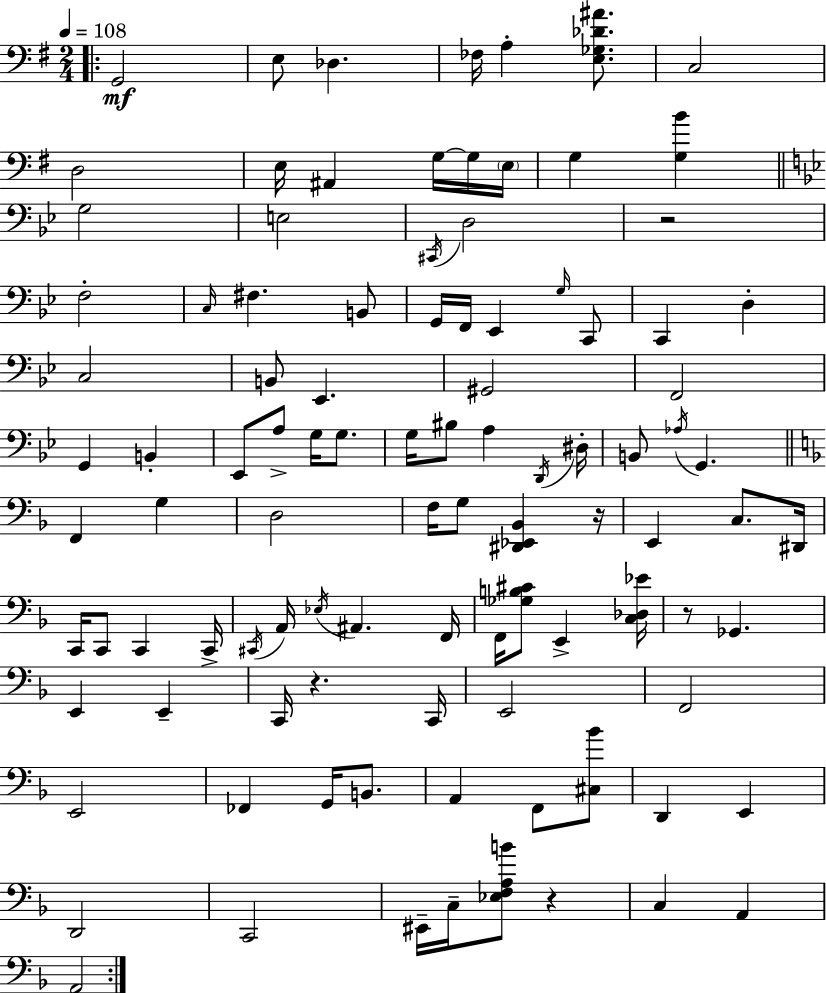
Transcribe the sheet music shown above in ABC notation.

X:1
T:
M:2/4
L:1/8
Q:1/4=108
K:Em clef=bass
|: !mf!G,,4 | E, _D,3 | _F,/2 .A,2 [E,_G,_D^A]3/2 | C,4 |
D,4 | E,/2 ^A,,2 G,/2- G,/2 E,/2 | G,2 [G,B]2 ||
K:Bb clef=bass
G,4 | =E,4 | {/^C,,/2} D,4 | z4 |
.F,4 | {C,/2} ^F,3 =B,, | G,,/2 F,,/2 E,,2 {G,/2} C,, | C,,2 .D,2 |
C,4 | =B,, E,,3 | ^G,,4 | F,,4 |
G,,2 .=B,,2 | E,, !accent!A, G,/2 G,3/2 | G,/2 ^B, A,2 {/D,,/2} .^D,/2 | =B,, {/_A,/2} G,,3 ||
K:Dm clef=bass
F,,2 G,2 | D,4 | F,/2 G, [^D,,_E,,B,,]2 z/2 | E,,2 C,3/2 ^D,,/2 |
C,,/2 C,, C,,2 !accent!C,,/2 | {/^C,,/2} A,,/2 {/_E,/2} ^A,,3 F,,/2 | F,,/2 [_G,=B,^C] !accent!E,,2 [=C,_D,_E]/2 | z _G,,3 |
E,,2 !tenuto!E,,2 | C,,/2 z3 C,,/2 | E,,4 | F,,4 |
E,,4 | _F,,2 G,,/2 =B,,3/2 | A,,2 F,, [^C,B] | D,,2 E,,2 |
D,,4 | C,,4 | !tenuto!^E,,/2 !tenuto!C,/2 [_E,F,A,=B] z2 | C,2 A,,2 |
A,,4 :|